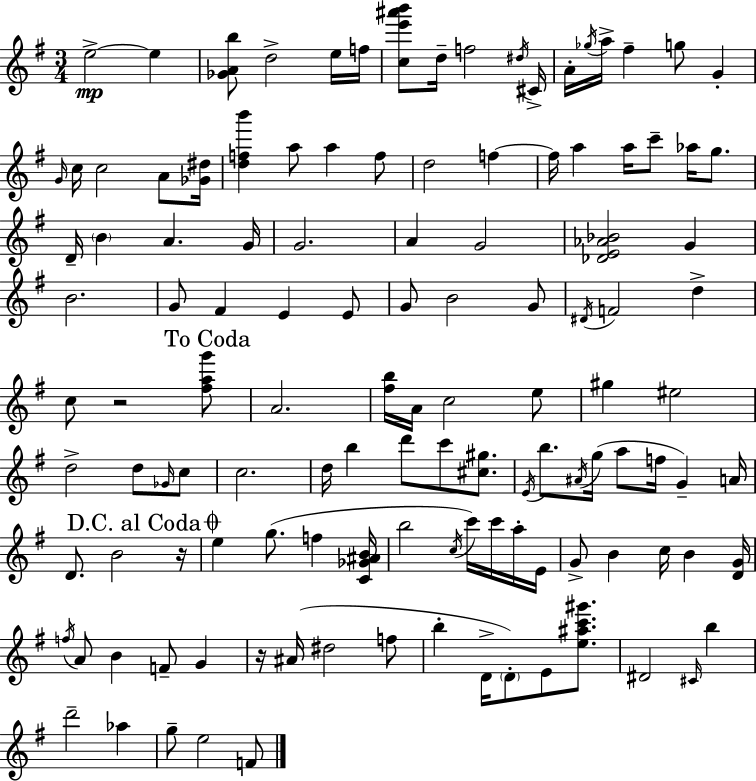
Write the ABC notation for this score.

X:1
T:
M:3/4
L:1/8
K:Em
!mp!!accent!e4- e2 | [_GAb] !accent!d4 e/2 =f/2 | [ce'^a'b'] !tenuto!d/2 =f4 {/^d/2} !accent!^C/2 | .A/2 {/_g/2} !accent!a/2 !tenuto!f2 =g .=G2 |
{G/2} c/2 c4 A [_G^d]/2 | [d=fb']2 a a2 =f | d4 =f2- | =f/2 a2 a/2 !tenuto!c' _a/2 g3/2 |
!tenuto!D/2 B2 A3 G/2 | G6 | A2 G4 | [_DE_A_B]4 G2 |
B6 | G F2 E2 E | G B4 G | {/^D/2} =F4 !accent!=d2 |
c z4 [fag'] "^To Coda"| A6 | [fb]/2 A/2 c4 e | ^g2 ^e4 |
!accent!d4 d {_G/2} c | c6 | d/2 b2 d' c' [^c^g]3/2 | {/E/2} b3/2 {/^A/2} (g/2 =a =f/2 !tenuto!G2) =A/2 |
D3/2 B4 z/2 "^D.C. al Coda"| !coda!e2 (g3/2 =f2 [C_G^AB]/2 | b4 {/c/2} c'/2) c'/2 .a/2 E/2 | !accent!G B2 c/2 B2 [DG]/2 |
{/=f/2} A B2 !tenuto!=F G2 | z/2 (^A/2 ^d4 =f | .b2 !accent!D/2 .D) E [e^ac'^g']3/2 | ^D4 {^C/2} b2 |
!tenuto!d'4 _a2 | !tenuto!g e4 =F |]